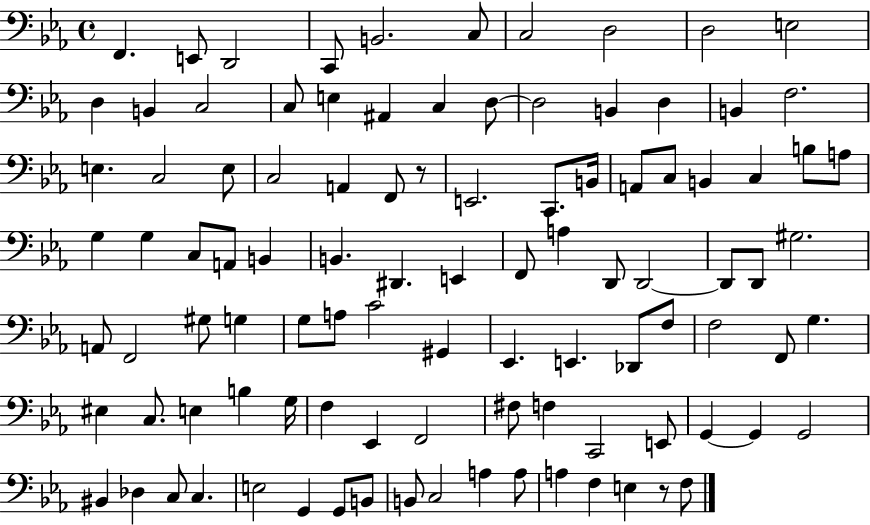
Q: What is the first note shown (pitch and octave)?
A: F2